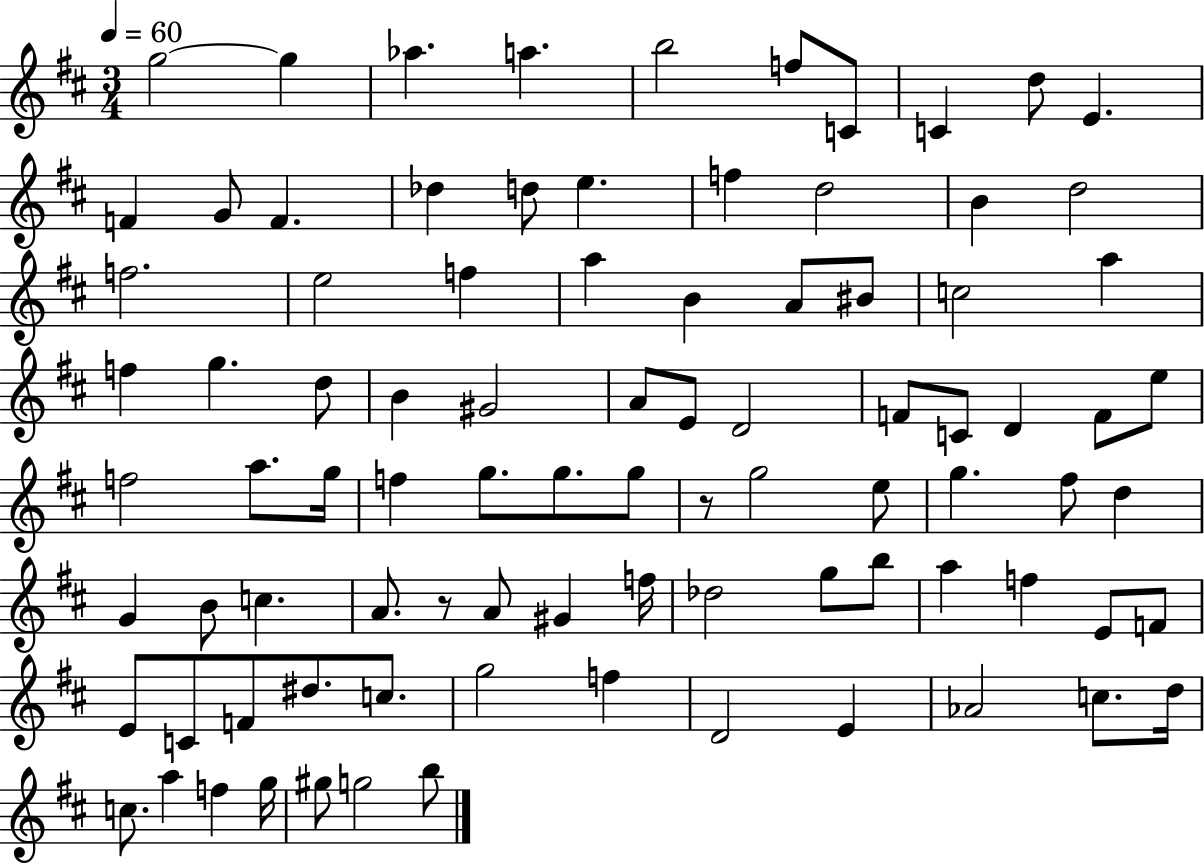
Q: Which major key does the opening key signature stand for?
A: D major